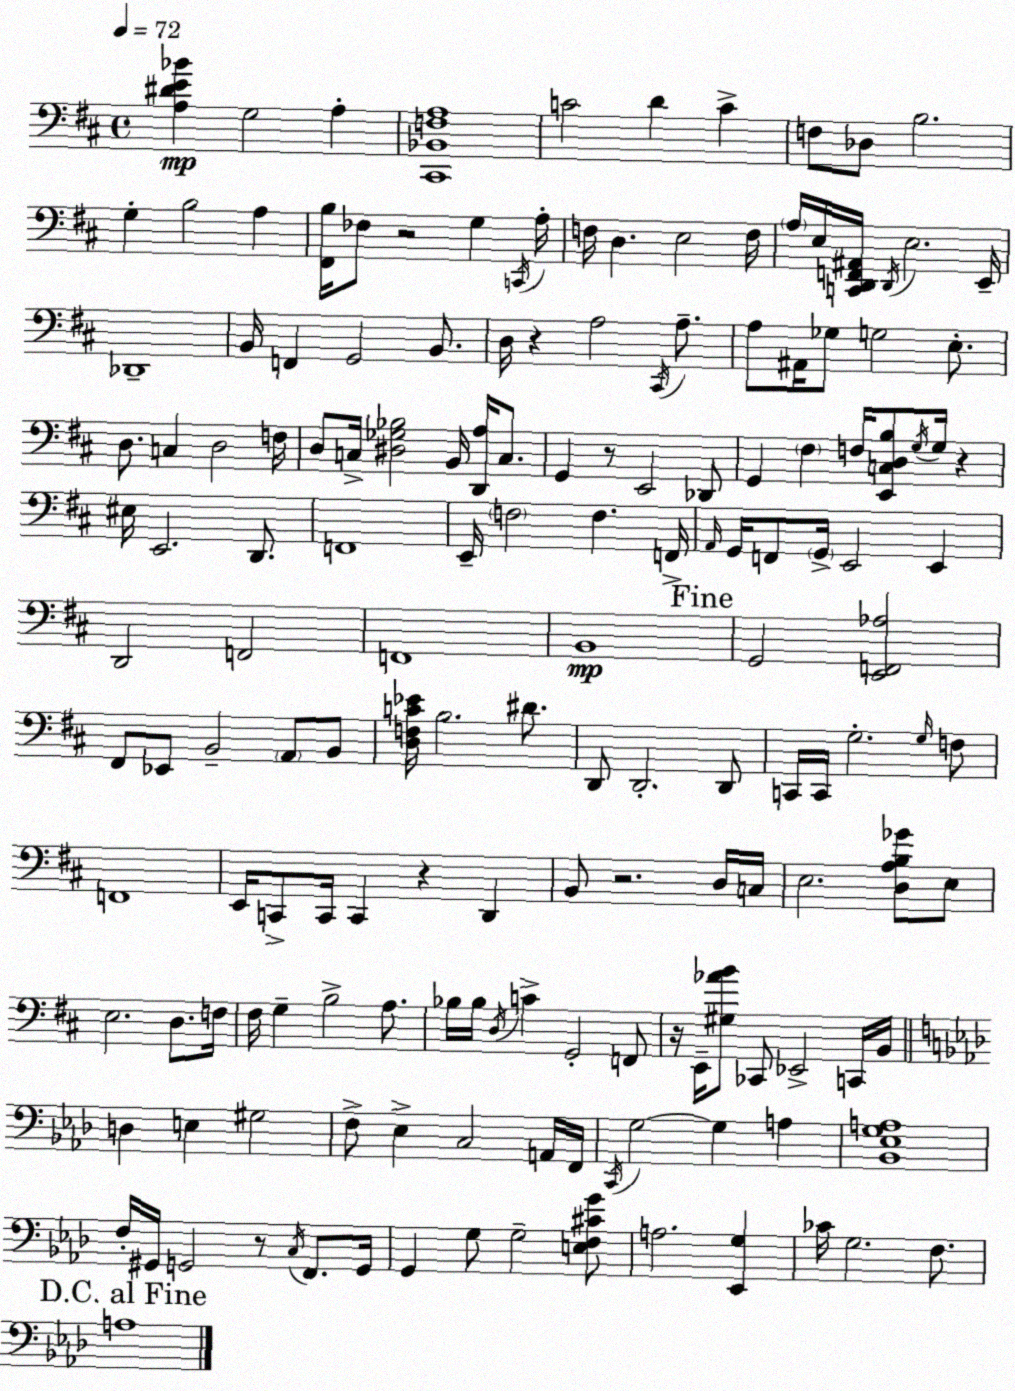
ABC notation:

X:1
T:
M:C
L:1/8
Q:1/4=72
K:D clef=bass
!mp![A,^DE_B]2 G,4 .A,2 | [C,,_B,,=F,A,]8 | =C4 D2 !accent!=C2 | =F, _D, B,6 |
.G,2 B,4 A,2 | [F,,B,]/2 _F, z4 G,2 {/=C,,/2} .A,/2 | =F,/2 D,3 E,4 =F,/2 | A,/2 E,/2 [=C,,D,,=F,,^A,,]/2 {/D,,/2} E,6 !tenuto!E,,/2 |
!tenuto!_D,,8 | B,,/2 =F,,2 G,,4 B,,3/2 | D,/2 z2 A,4 {/C,,/2} !tenuto!A,3/2 | A, ^A,,/2 _G, =G,4 .E,3/2 |
D,3/2 =C,2 D,4 =F,/2 | D, !accent!=C,/2 [^D,_G,_B,]4 =B,,/2 [=D,,A,]/2 =C,3/2 | G,,2 z E,,4 _D,, | G,,2 F,2 =F,/2 [E,,=C,D,B,] {/G,/2} G,/2 z2 |
^E,/2 =E,,6 D,,3/2 | =F,,8 | !tenuto!E,,/2 =F,4 =F,3 !accent!=F,,/2 | {A,,/2} G,,/2 =F,, !accent!G,,/2 E,,4 E,,2 |
D,,4 =F,,4 | =F,,8 | !mp!B,,8 "^Fine"| G,,4 [E,,=F,,_A,]4 |
F,, _E,, !tenuto!B,,4 A,, B,, | [D,=F,=C_E]/2 B,6 ^D3/2 | D,, .D,,6 D,, | =C,,/2 =C,,/2 .G,6 {G,/2} =F, |
=F,,8 | E,,/2 !accent!=C,, =C,,/2 =C,,2 z2 D,,2 | B,, z6 D,/2 =C,/2 | E,6 [D,A,B,_G] E, |
E,6 D,3/2 =F,/2 | F,/2 !tenuto!G,2 !accent!B,4 A,3/2 | _B,/2 _B,/2 {/D,/2} !accent!=C2 .G,,4 =F,, | z/2 !tenuto!E,,/2 [^G,_AB] _C,, !accent!_E,,4 =C,,/2 B,,/2 ||
K:Fm clef=bass
=D,2 =E,2 ^G,4 | !accent!F, !accent!E,2 C,4 =A,,/2 F,,/2 | {/C,,/2} G,4- G,2 =A,2 | [B,,E,G,=A,]8 |
.F,/2 ^G,,/2 =G,,4 z {/C,/2} F,,3/2 =G,,/2 | G,,2 G, !tenuto!G,4 [=E,F,^CG] | =A,6 [E,,G,]2 | _C/2 G,6 F,3/2 |
=A,8 "^D.C. al Fine"|]